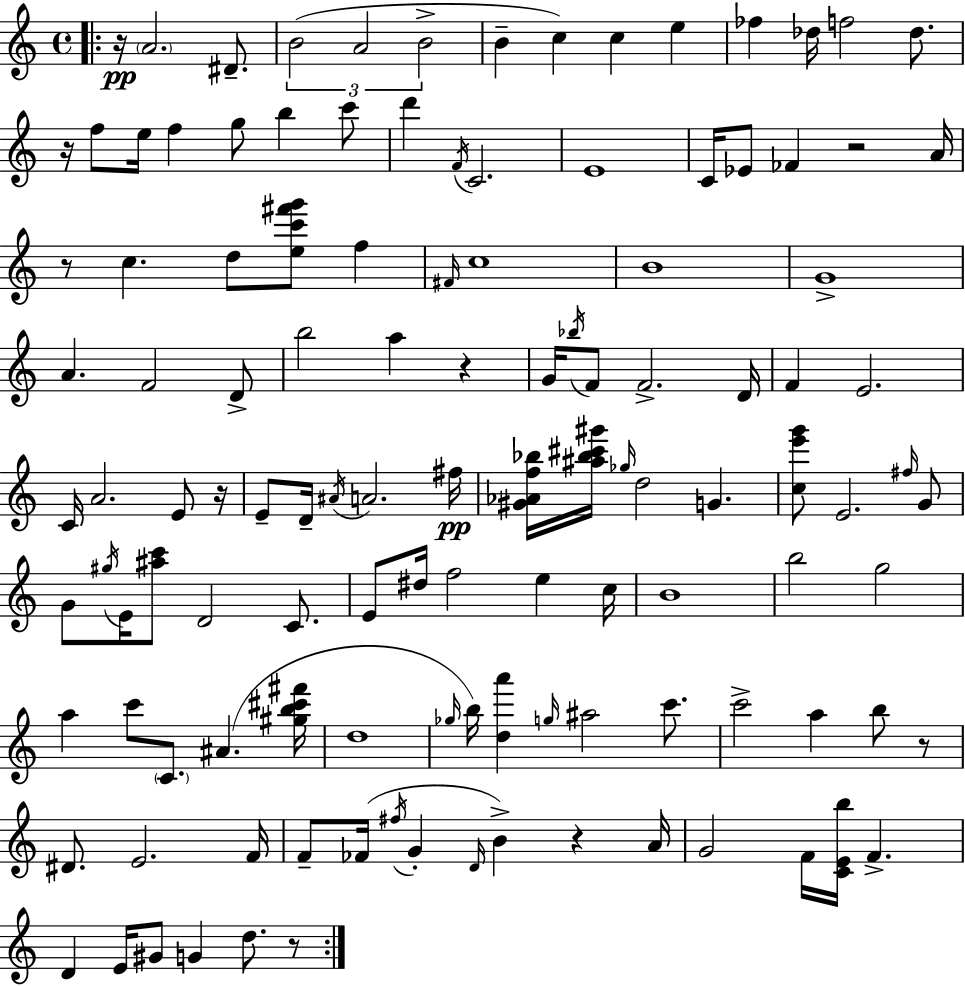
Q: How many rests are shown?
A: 9